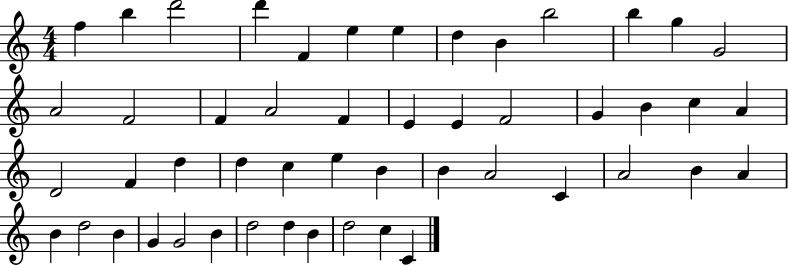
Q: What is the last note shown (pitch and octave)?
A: C4